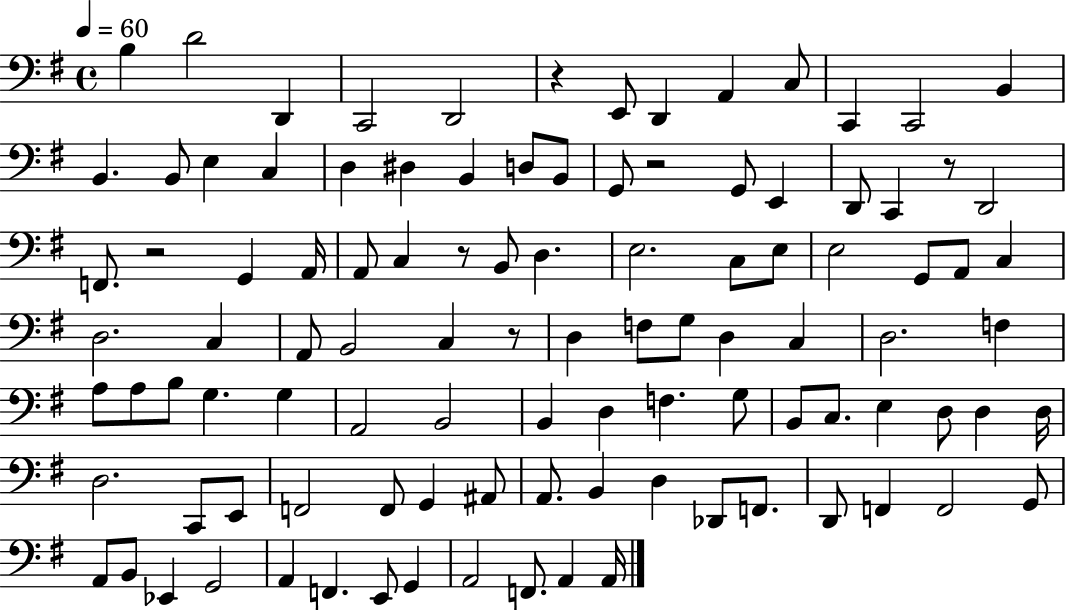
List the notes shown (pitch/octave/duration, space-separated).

B3/q D4/h D2/q C2/h D2/h R/q E2/e D2/q A2/q C3/e C2/q C2/h B2/q B2/q. B2/e E3/q C3/q D3/q D#3/q B2/q D3/e B2/e G2/e R/h G2/e E2/q D2/e C2/q R/e D2/h F2/e. R/h G2/q A2/s A2/e C3/q R/e B2/e D3/q. E3/h. C3/e E3/e E3/h G2/e A2/e C3/q D3/h. C3/q A2/e B2/h C3/q R/e D3/q F3/e G3/e D3/q C3/q D3/h. F3/q A3/e A3/e B3/e G3/q. G3/q A2/h B2/h B2/q D3/q F3/q. G3/e B2/e C3/e. E3/q D3/e D3/q D3/s D3/h. C2/e E2/e F2/h F2/e G2/q A#2/e A2/e. B2/q D3/q Db2/e F2/e. D2/e F2/q F2/h G2/e A2/e B2/e Eb2/q G2/h A2/q F2/q. E2/e G2/q A2/h F2/e. A2/q A2/s